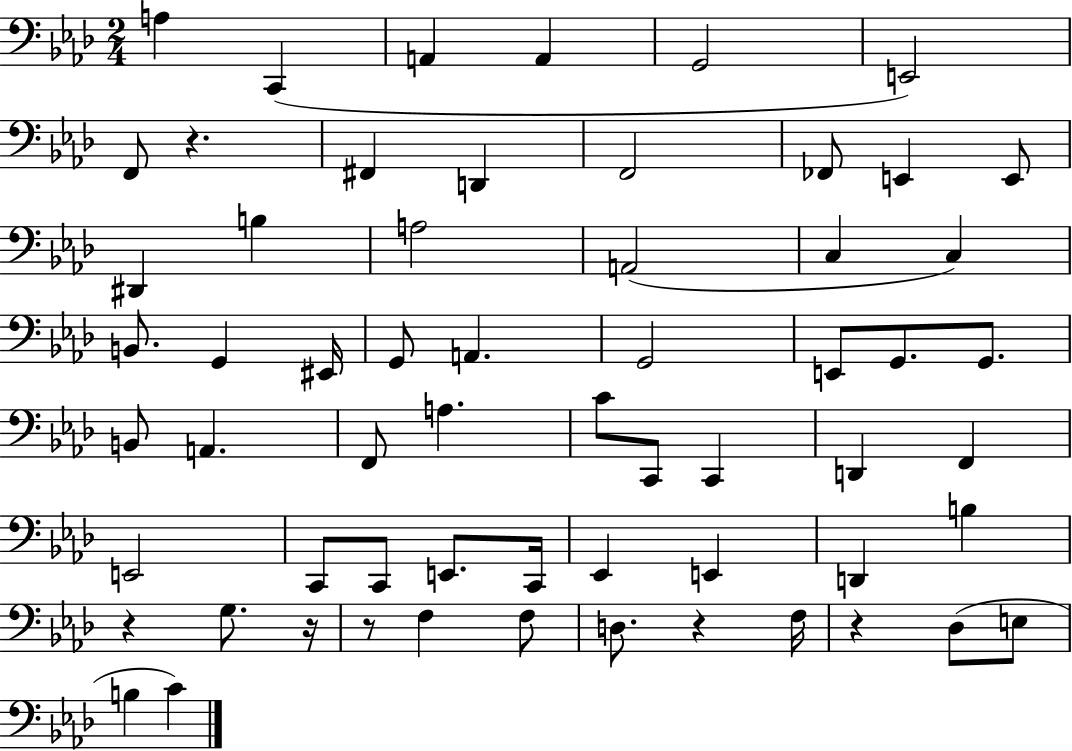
{
  \clef bass
  \numericTimeSignature
  \time 2/4
  \key aes \major
  a4 c,4( | a,4 a,4 | g,2 | e,2) | \break f,8 r4. | fis,4 d,4 | f,2 | fes,8 e,4 e,8 | \break dis,4 b4 | a2 | a,2( | c4 c4) | \break b,8. g,4 eis,16 | g,8 a,4. | g,2 | e,8 g,8. g,8. | \break b,8 a,4. | f,8 a4. | c'8 c,8 c,4 | d,4 f,4 | \break e,2 | c,8 c,8 e,8. c,16 | ees,4 e,4 | d,4 b4 | \break r4 g8. r16 | r8 f4 f8 | d8. r4 f16 | r4 des8( e8 | \break b4 c'4) | \bar "|."
}